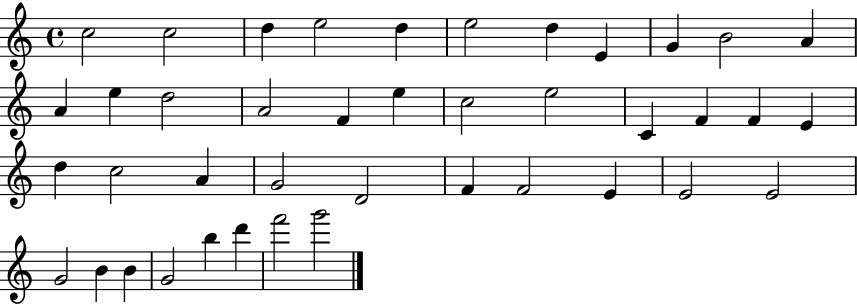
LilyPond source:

{
  \clef treble
  \time 4/4
  \defaultTimeSignature
  \key c \major
  c''2 c''2 | d''4 e''2 d''4 | e''2 d''4 e'4 | g'4 b'2 a'4 | \break a'4 e''4 d''2 | a'2 f'4 e''4 | c''2 e''2 | c'4 f'4 f'4 e'4 | \break d''4 c''2 a'4 | g'2 d'2 | f'4 f'2 e'4 | e'2 e'2 | \break g'2 b'4 b'4 | g'2 b''4 d'''4 | f'''2 g'''2 | \bar "|."
}